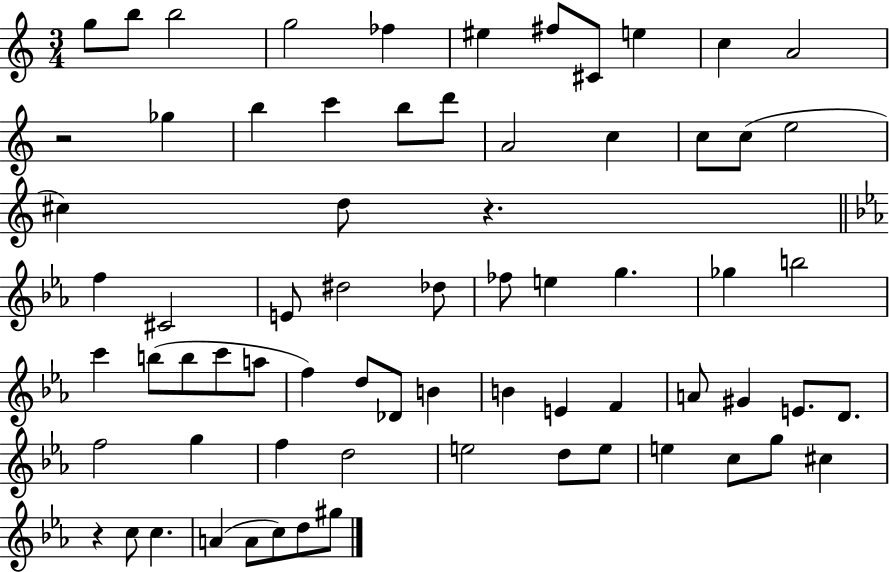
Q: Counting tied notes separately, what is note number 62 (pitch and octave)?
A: C5